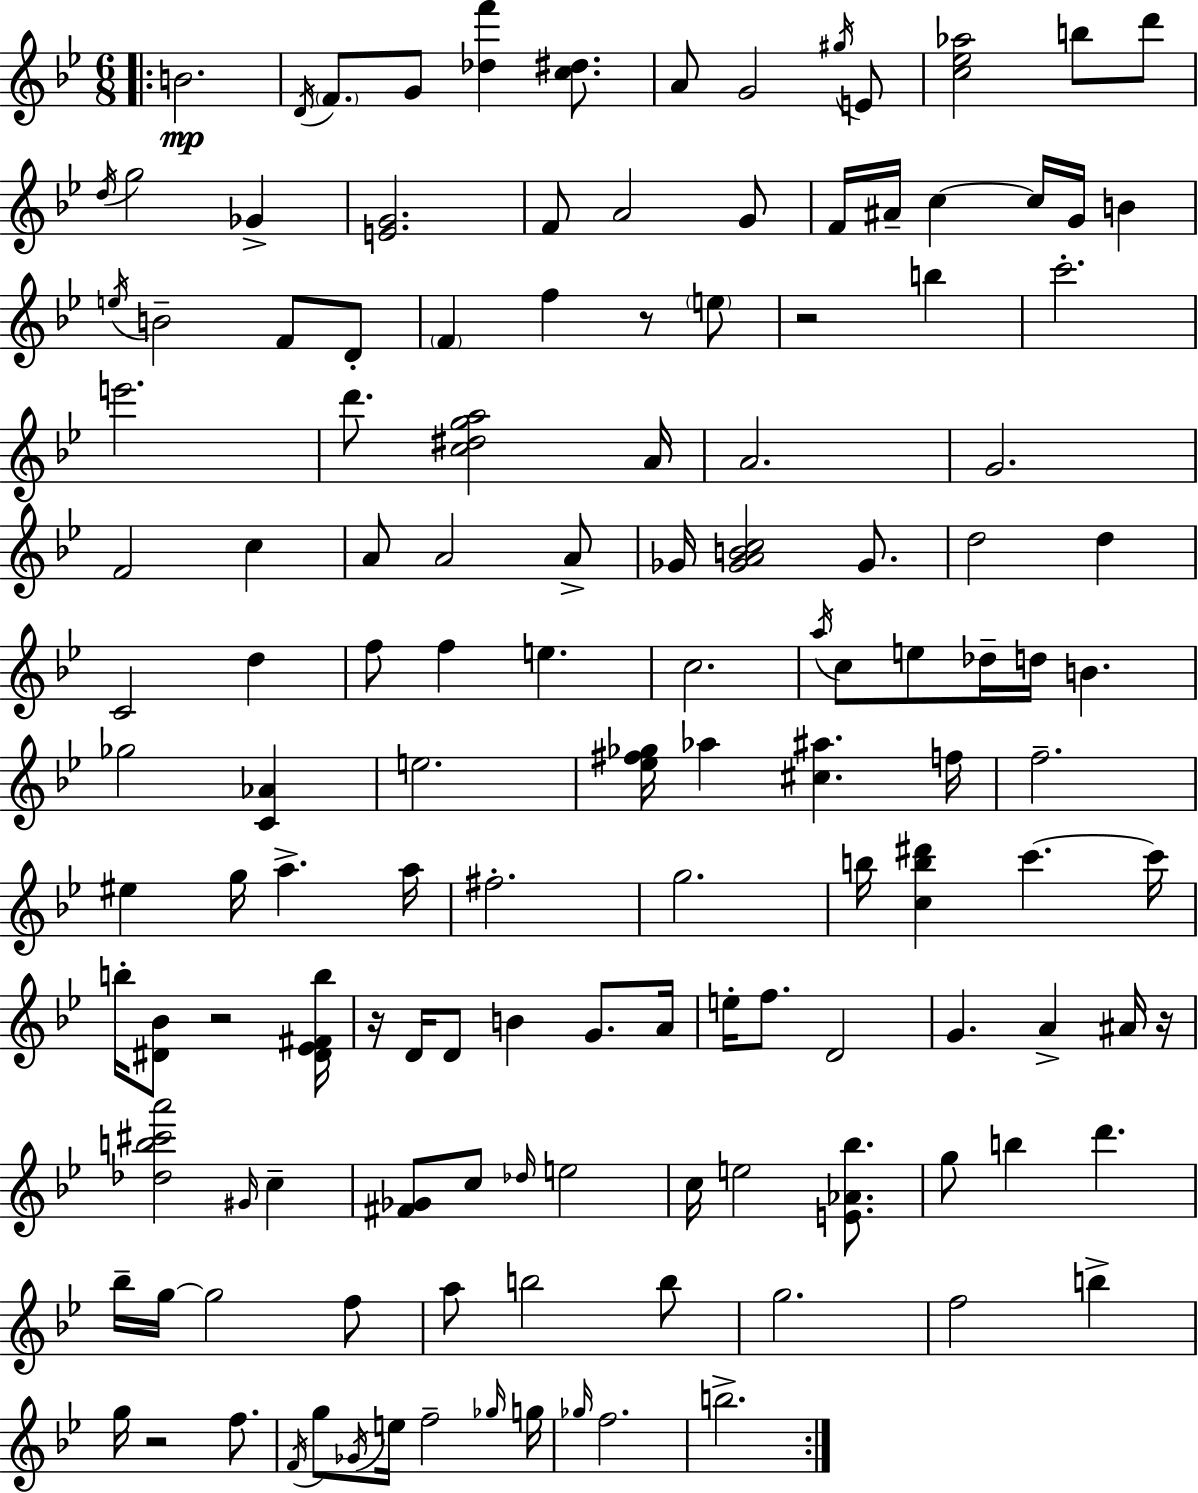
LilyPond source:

{
  \clef treble
  \numericTimeSignature
  \time 6/8
  \key g \minor
  \repeat volta 2 { \bar ".|:" b'2.\mp | \acciaccatura { d'16 } \parenthesize f'8. g'8 <des'' f'''>4 <c'' dis''>8. | a'8 g'2 \acciaccatura { gis''16 } e'8 | <c'' ees'' aes''>2 b''8 d'''8 | \break \acciaccatura { d''16 } g''2 ges'4-> | <e' g'>2. | f'8 a'2 g'8 | f'16 ais'16-- c''4~ c''16 g'16 b'4 | \break \acciaccatura { e''16 } b'2-- f'8 d'8-. | \parenthesize f'4 f''4 r8 \parenthesize e''8 | r2 b''4 | c'''2.-. | \break e'''2. | d'''8. <c'' dis'' g'' a''>2 a'16 | a'2. | g'2. | \break f'2 c''4 | a'8 a'2 a'8-> | ges'16 <ges' a' b' c''>2 ges'8. | d''2 d''4 | \break c'2 d''4 | f''8 f''4 e''4. | c''2. | \acciaccatura { a''16 } c''8 e''8 des''16-- d''16 b'4. | \break ges''2 <c' aes'>4 | e''2. | <ees'' fis'' ges''>16 aes''4 <cis'' ais''>4. f''16 | f''2.-- | \break eis''4 g''16 a''4.-> a''16 | fis''2.-. | g''2. | b''16 <c'' b'' dis'''>4 c'''4.~ c'''16 | \break b''16-. <dis' bes'>8 r2 <dis' ees' fis' b''>16 | r16 d'16 d'8 b'4 g'8. a'16 | e''16-. f''8. d'2 | g'4. a'4-> ais'16 r16 | \break <des'' b'' cis''' a'''>2 \grace { gis'16 } c''4-- | <fis' ges'>8 c''8 \grace { des''16 } e''2 | c''16 e''2 <e' aes' bes''>8. | g''8 b''4 d'''4. | \break bes''16-- g''16~ g''2 f''8 | a''8 b''2 b''8 | g''2. | f''2 b''4-> | \break g''16 r2 f''8. | \acciaccatura { f'16 } g''8 \acciaccatura { ges'16 } e''16 f''2-- \grace { ges''16 } g''16 | \grace { ges''16 } f''2. | b''2.-> | \break }
}